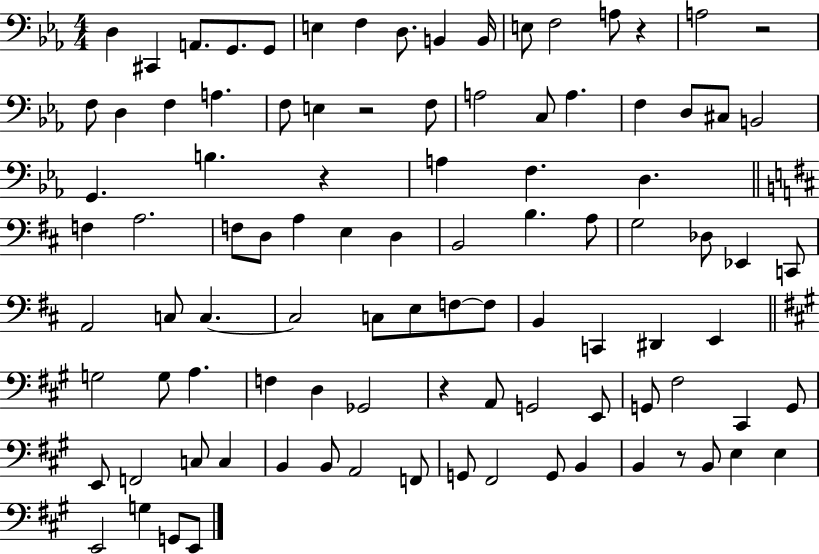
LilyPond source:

{
  \clef bass
  \numericTimeSignature
  \time 4/4
  \key ees \major
  d4 cis,4 a,8. g,8. g,8 | e4 f4 d8. b,4 b,16 | e8 f2 a8 r4 | a2 r2 | \break f8 d4 f4 a4. | f8 e4 r2 f8 | a2 c8 a4. | f4 d8 cis8 b,2 | \break g,4. b4. r4 | a4 f4. d4. | \bar "||" \break \key d \major f4 a2. | f8 d8 a4 e4 d4 | b,2 b4. a8 | g2 des8 ees,4 c,8 | \break a,2 c8 c4.~ | c2 c8 e8 f8~ f8 | b,4 c,4 dis,4 e,4 | \bar "||" \break \key a \major g2 g8 a4. | f4 d4 ges,2 | r4 a,8 g,2 e,8 | g,8 fis2 cis,4 g,8 | \break e,8 f,2 c8 c4 | b,4 b,8 a,2 f,8 | g,8 fis,2 g,8 b,4 | b,4 r8 b,8 e4 e4 | \break e,2 g4 g,8 e,8 | \bar "|."
}